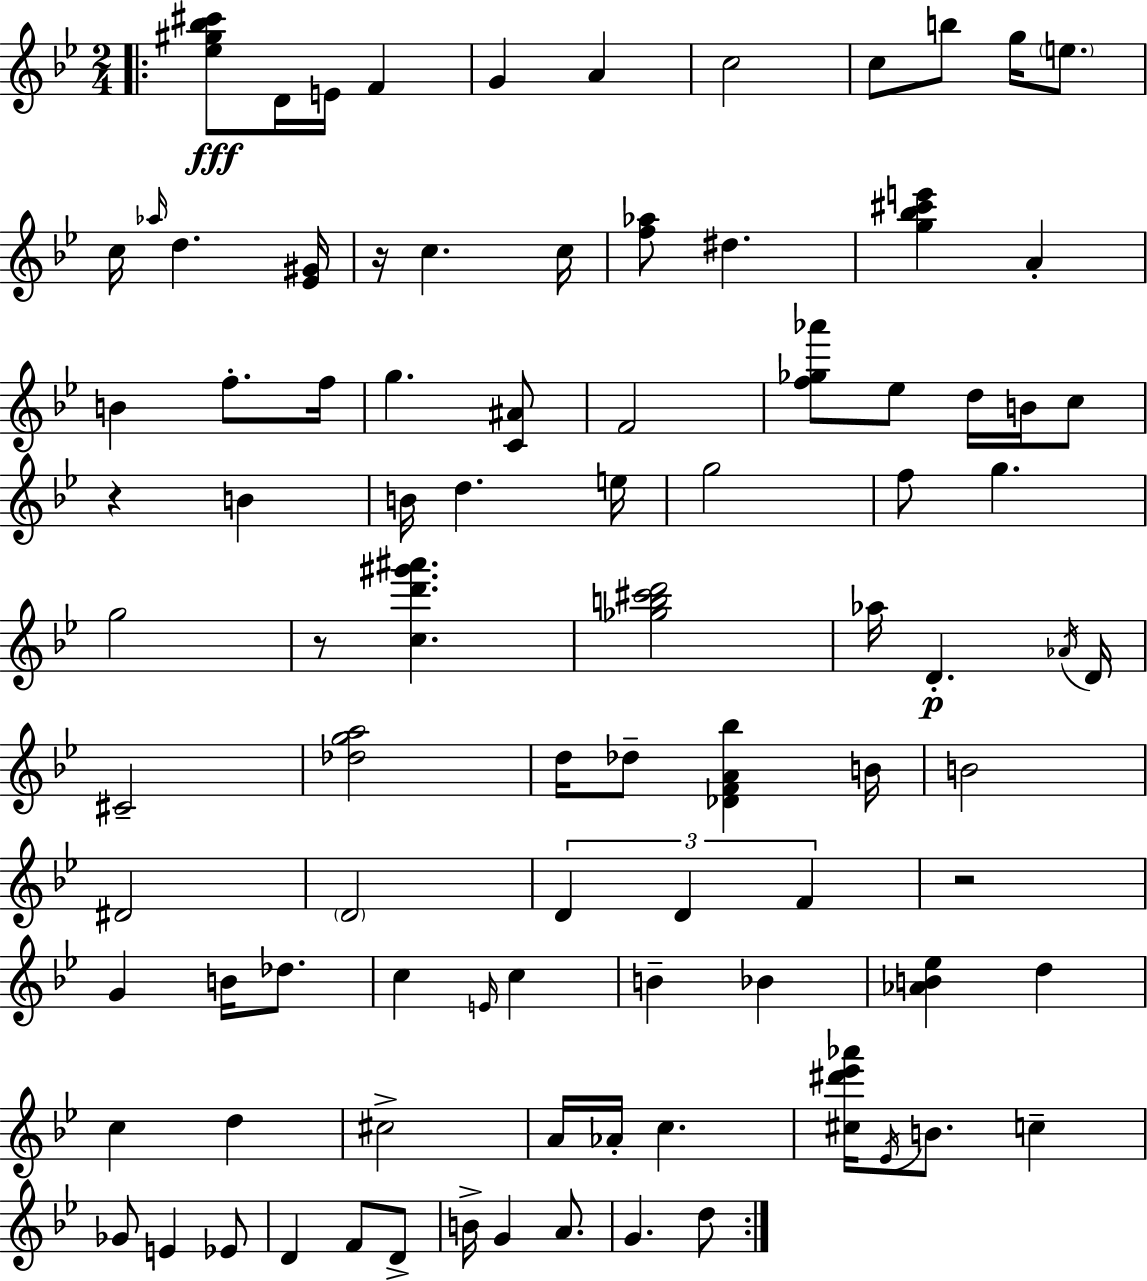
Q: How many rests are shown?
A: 4